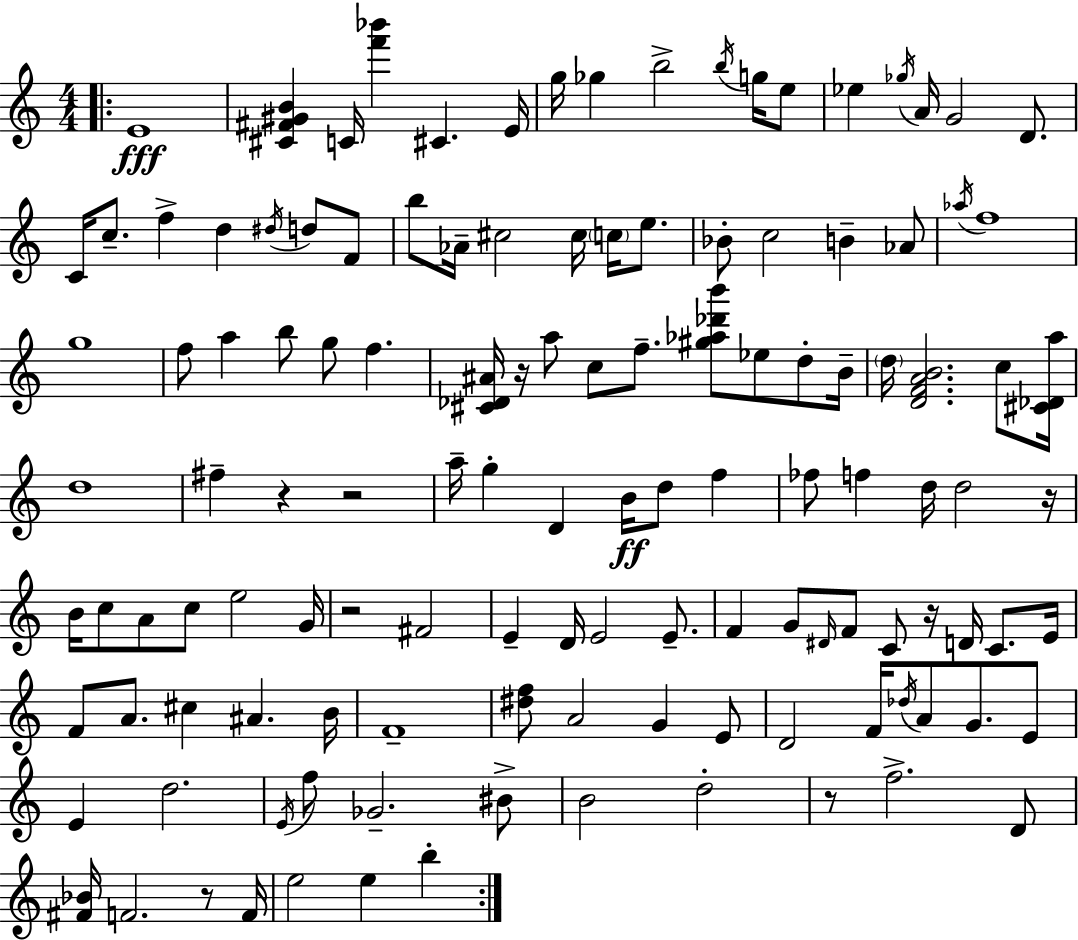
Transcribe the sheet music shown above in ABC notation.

X:1
T:
M:4/4
L:1/8
K:Am
|: !fff!E8 | [^C^F^GB]2 =C/2 [=f'_b']2 ^C3 E/2 | g/2 _g2 !accent!b4 {/b/2} =g/2 e | _e2 {/_g/2} A/2 =G4 D3/2 |
C/2 !tenuto!c3/2 !accent!f2 d2 {/^d/2} =d F | b !tenuto!_A/2 ^c4 ^c/2 =c/2 e3/2 | ._B c4 !tenuto!=B2 _A | {/_a/2} f8 |
g8 | f a2 b g f3 | [^C_D^A]/2 z/2 =a =c !tenuto!f3/2 [^g_a_d'b'] _e .=d !tenuto!B/2 | d/2 [DFAB]6 c [^C_Da]/2 |
d8 | !tenuto!^f2 z2 z4 | !tenuto!a/2 .g2 D2 !ff!B/2 d f2 | _f =f2 d/2 d4 z/2 |
B/2 c A c e4 G/2 | z4 ^F4 | !tenuto!E2 D/2 E4 !tenuto!E3/2 | F2 G {^D/2} F C z/2 =D/2 C3/2 E/2 |
F A3/2 ^c2 ^A3 B/2 | !tenuto!F8 | [^df] A4 G2 E | D4 F/2 {/_d/2} A G3/2 E |
E2 d6 | {/E/2} f !tenuto!_G6 !accent!^B | B4 .d4 | z !accent!f6 D |
[^F_B]/2 =F6 z =F/2 | e4 e2 .b2 :|